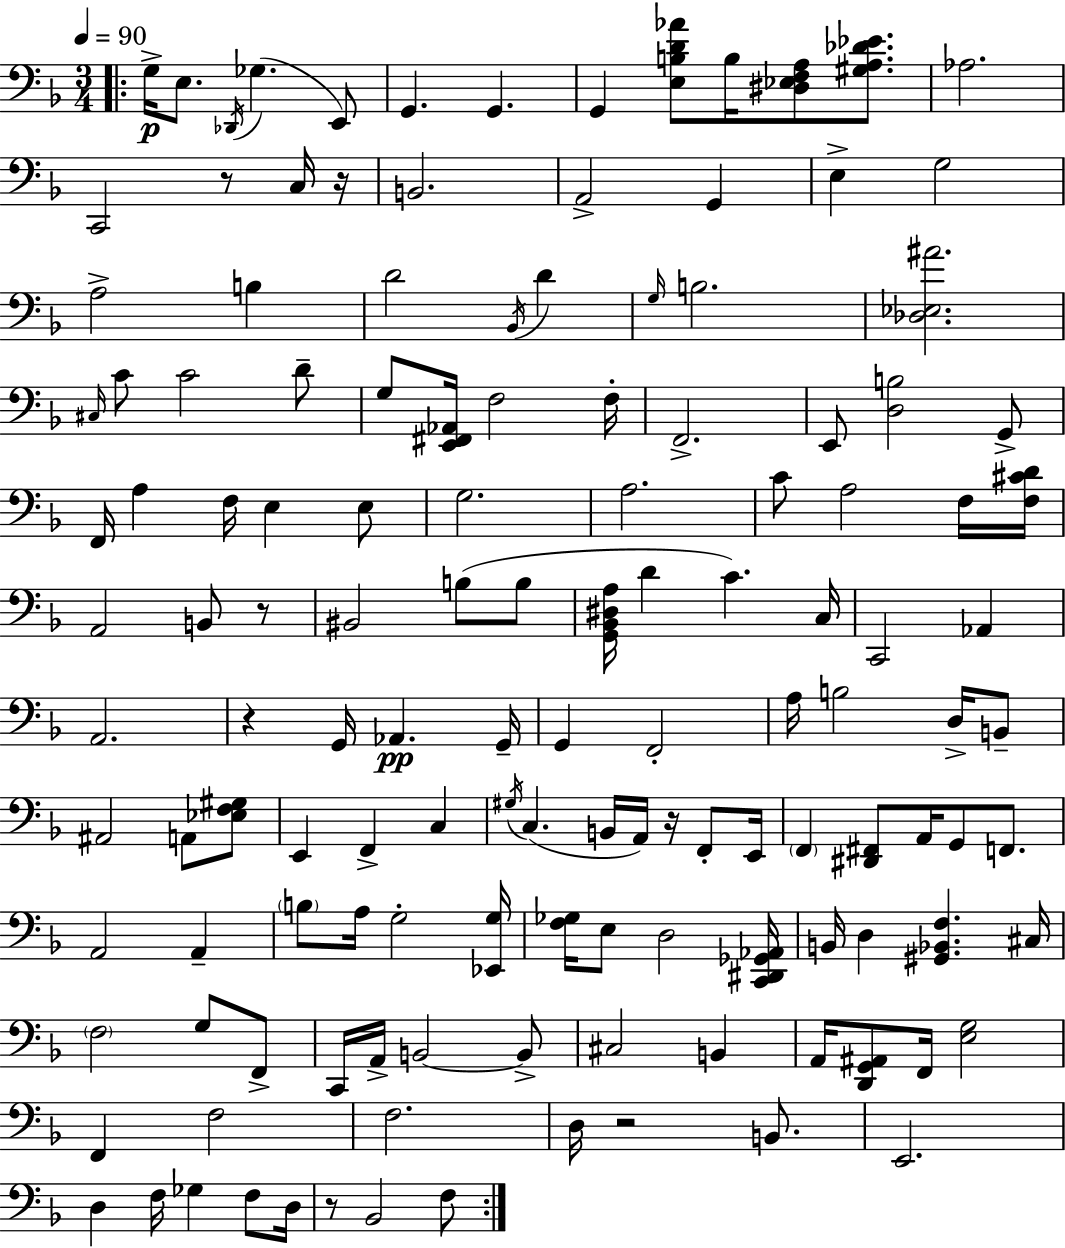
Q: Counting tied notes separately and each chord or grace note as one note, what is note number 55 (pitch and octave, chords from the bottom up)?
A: B3